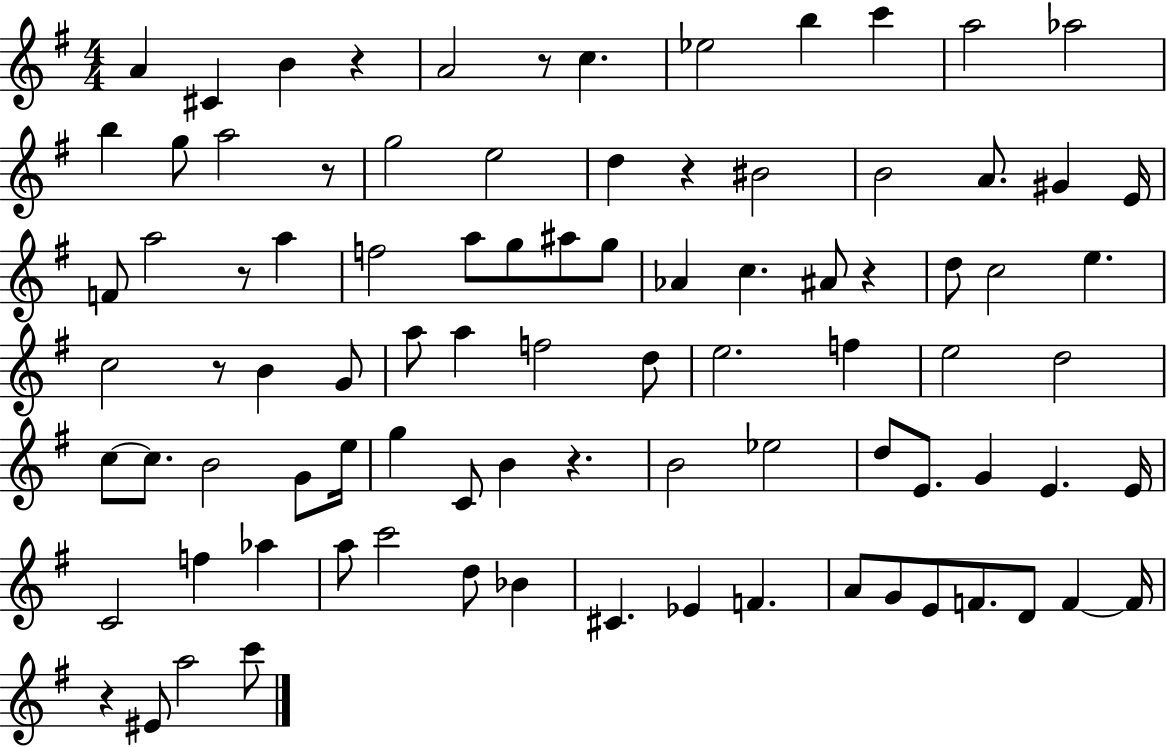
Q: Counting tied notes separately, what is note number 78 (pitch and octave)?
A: F4